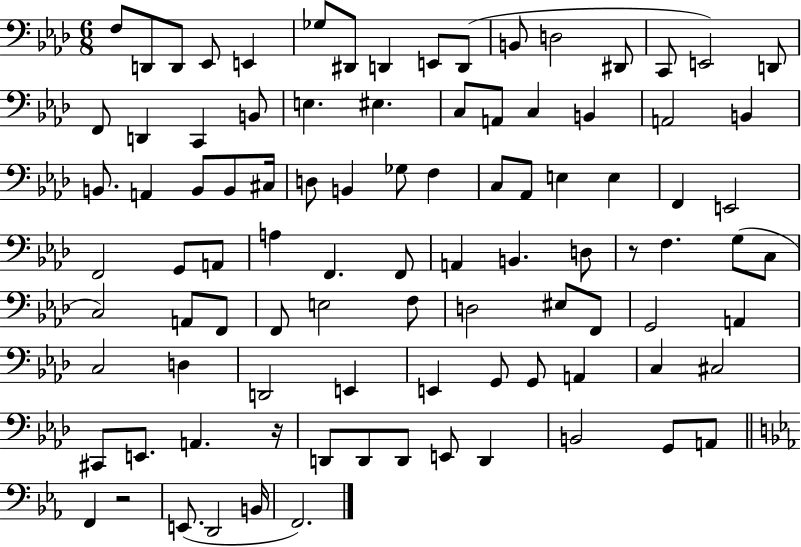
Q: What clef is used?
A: bass